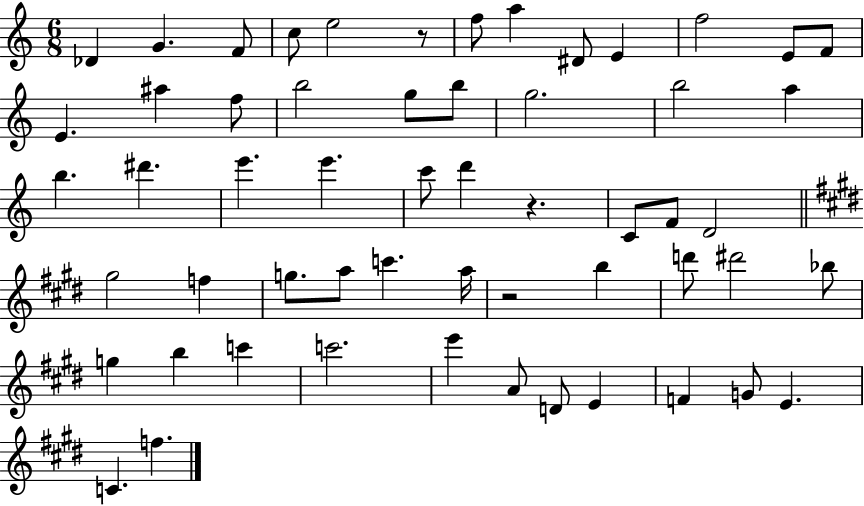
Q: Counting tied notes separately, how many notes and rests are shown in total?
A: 56